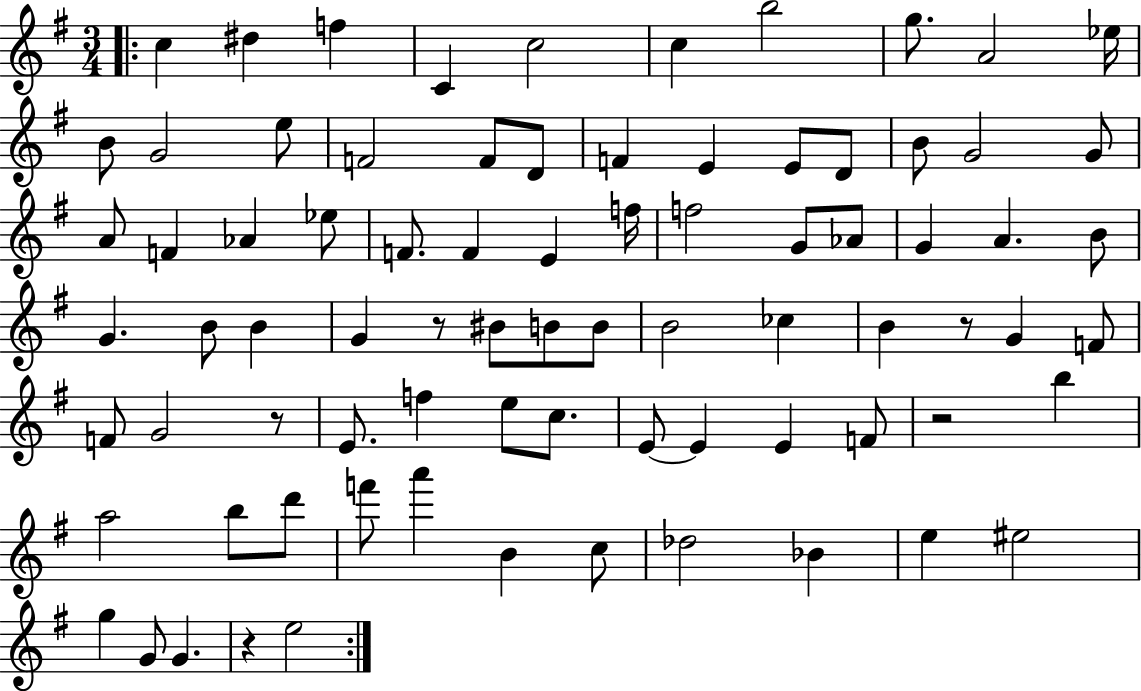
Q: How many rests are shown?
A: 5